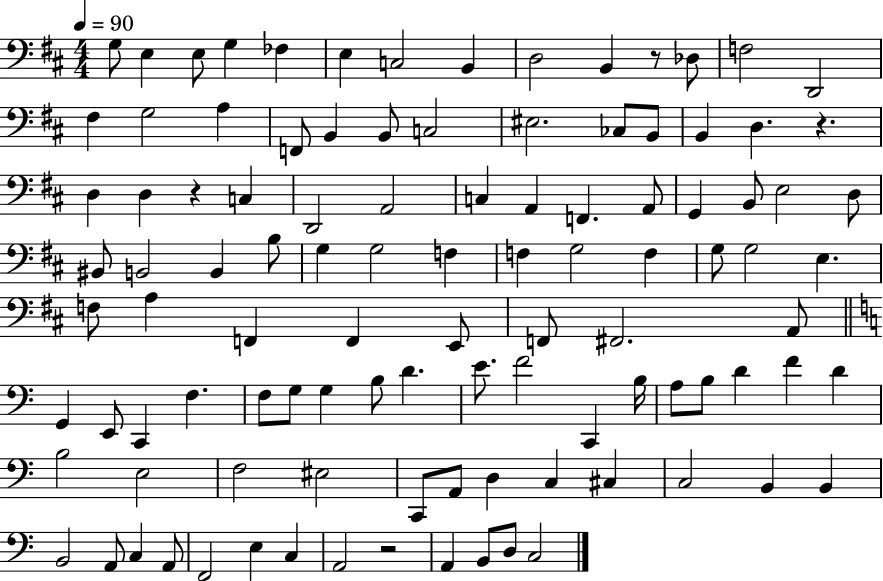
G3/e E3/q E3/e G3/q Fb3/q E3/q C3/h B2/q D3/h B2/q R/e Db3/e F3/h D2/h F#3/q G3/h A3/q F2/e B2/q B2/e C3/h E#3/h. Cb3/e B2/e B2/q D3/q. R/q. D3/q D3/q R/q C3/q D2/h A2/h C3/q A2/q F2/q. A2/e G2/q B2/e E3/h D3/e B#2/e B2/h B2/q B3/e G3/q G3/h F3/q F3/q G3/h F3/q G3/e G3/h E3/q. F3/e A3/q F2/q F2/q E2/e F2/e F#2/h. A2/e G2/q E2/e C2/q F3/q. F3/e G3/e G3/q B3/e D4/q. E4/e. F4/h C2/q B3/s A3/e B3/e D4/q F4/q D4/q B3/h E3/h F3/h E#3/h C2/e A2/e D3/q C3/q C#3/q C3/h B2/q B2/q B2/h A2/e C3/q A2/e F2/h E3/q C3/q A2/h R/h A2/q B2/e D3/e C3/h